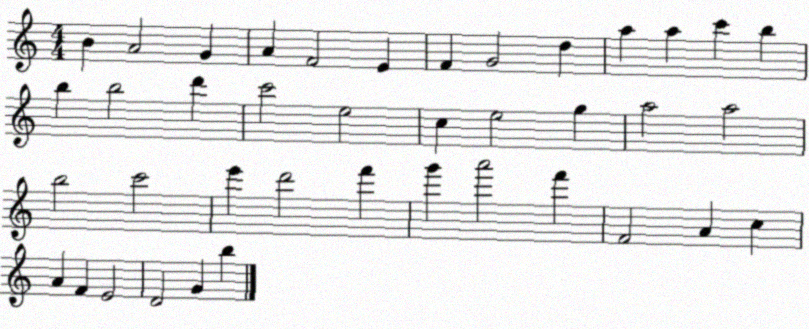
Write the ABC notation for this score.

X:1
T:
M:4/4
L:1/8
K:C
B2 A4 G2 | A2 F4 E2 | F2 G4 d2 | a2 a2 c'2 b2 |
b2 b4 d'2 | c'4 e4 | c2 e4 g2 | a4 a4 |
b4 c'4 | e'2 d'4 f'2 | g'2 a'4 f'2 | F4 A2 c2 |
A2 F2 E4 | D4 G2 b2 |]